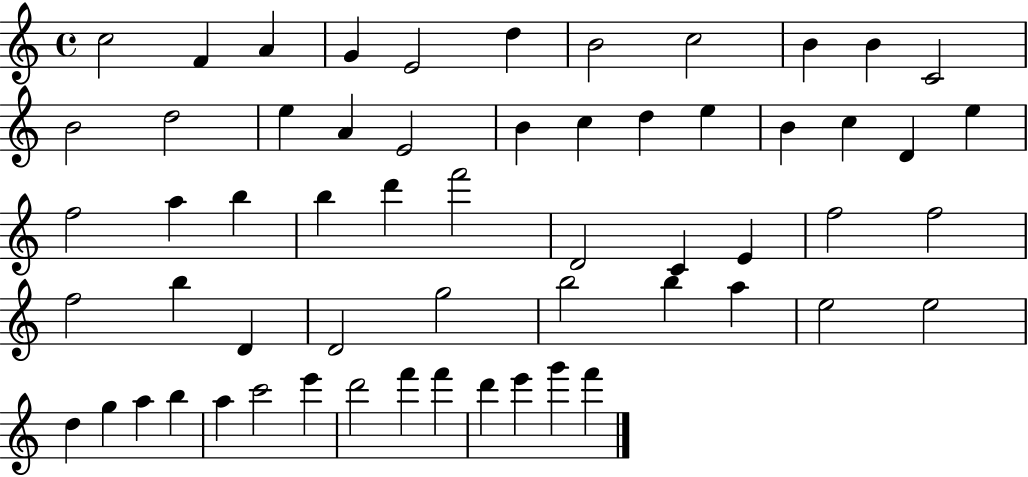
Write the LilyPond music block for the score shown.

{
  \clef treble
  \time 4/4
  \defaultTimeSignature
  \key c \major
  c''2 f'4 a'4 | g'4 e'2 d''4 | b'2 c''2 | b'4 b'4 c'2 | \break b'2 d''2 | e''4 a'4 e'2 | b'4 c''4 d''4 e''4 | b'4 c''4 d'4 e''4 | \break f''2 a''4 b''4 | b''4 d'''4 f'''2 | d'2 c'4 e'4 | f''2 f''2 | \break f''2 b''4 d'4 | d'2 g''2 | b''2 b''4 a''4 | e''2 e''2 | \break d''4 g''4 a''4 b''4 | a''4 c'''2 e'''4 | d'''2 f'''4 f'''4 | d'''4 e'''4 g'''4 f'''4 | \break \bar "|."
}